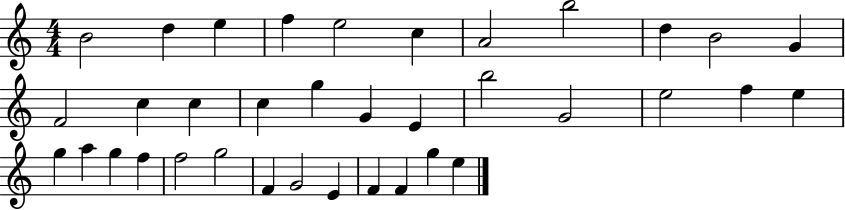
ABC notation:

X:1
T:
M:4/4
L:1/8
K:C
B4 d2 e2 | f2 e4 c2 | A4 b4 | d2 B4 G2 |
F4 c2 c2 | c2 g2 G2 E2 | b4 G4 | e4 f2 e2 |
g2 a2 g2 f2 | f4 g4 | F2 G4 E2 | F2 F2 g2 e2 |]